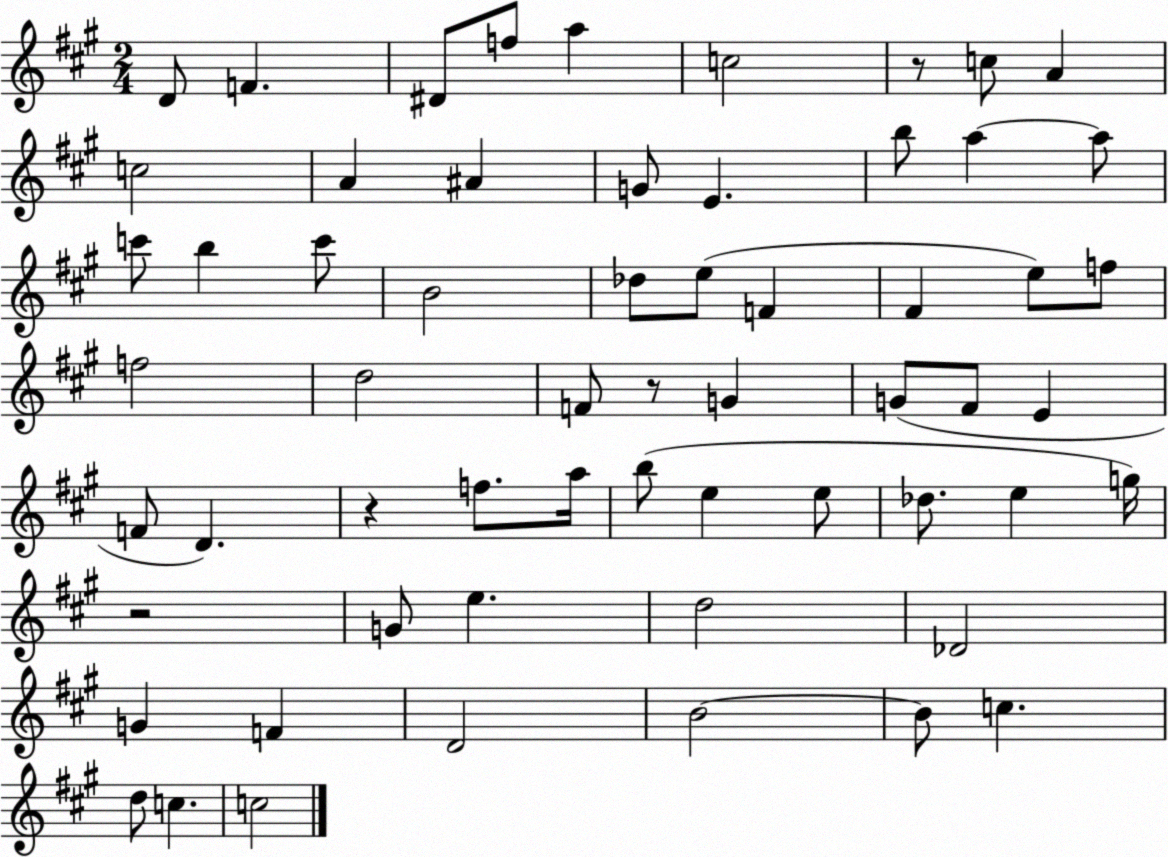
X:1
T:
M:2/4
L:1/8
K:A
D =F3 | ^D =f a2 | =c4 | z =c A2 |
=c4 | A2 ^A2 | =G E3 | b a2- a |
=c' b2 =c' | B4 | _d (e =F2 | F2 e) =f |
=f4 | d4 | =F z =G2 | (=G F E2 |
=F D3) | z2 =f3/2 a/2 | (b e2 e | _d3/2 e2 =g/2) |
z4 | =G e3 | d4 | _D4 |
=G2 =F2 | D4 | B4- | B =c3 |
d =c3 | =c4 |]